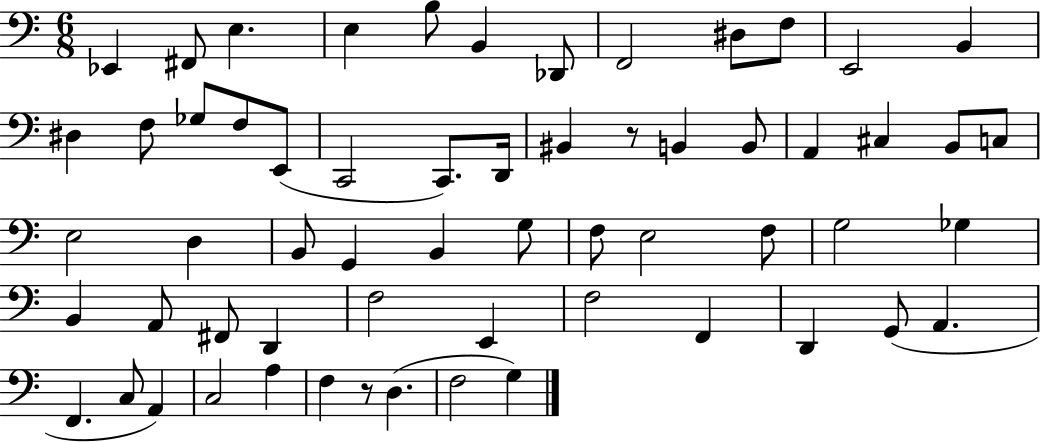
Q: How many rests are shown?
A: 2